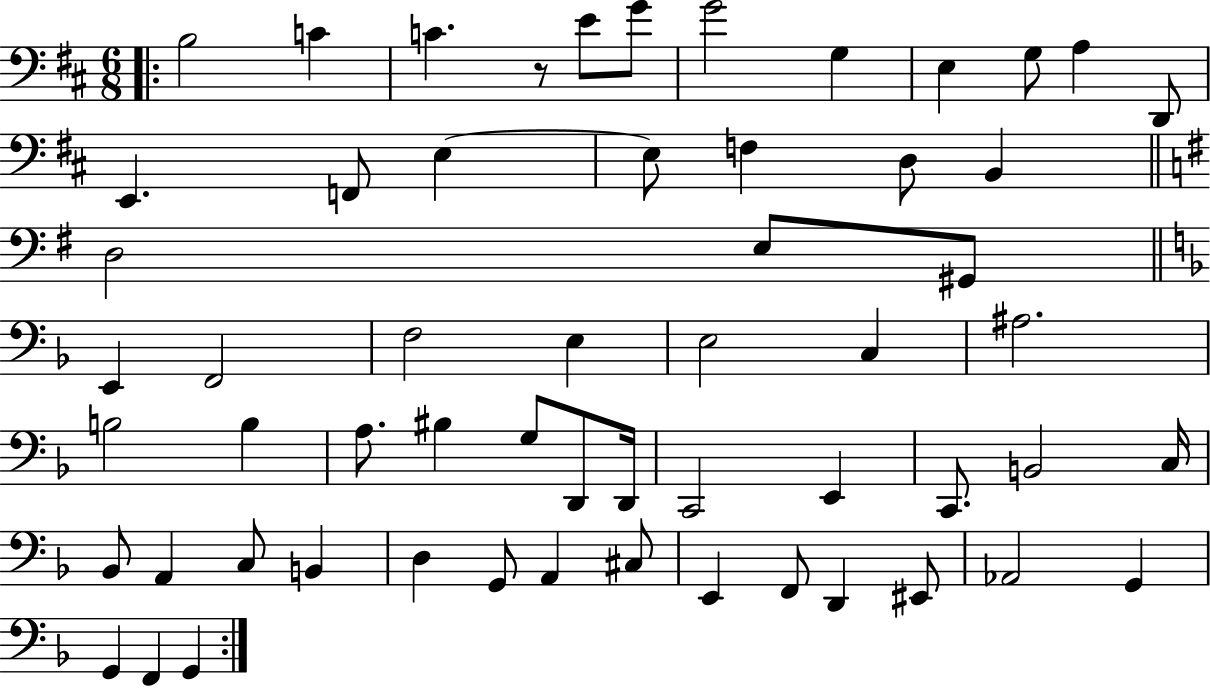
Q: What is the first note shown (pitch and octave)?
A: B3